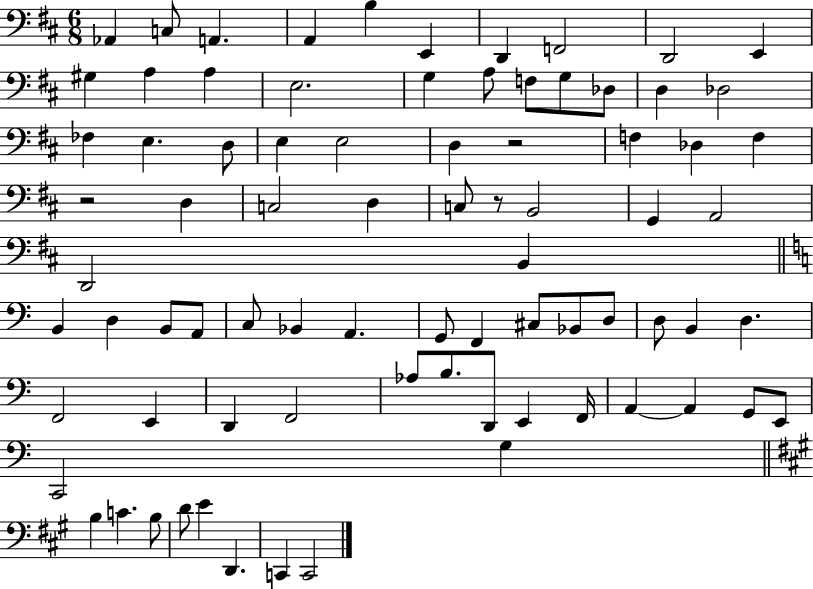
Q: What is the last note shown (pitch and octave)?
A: C2